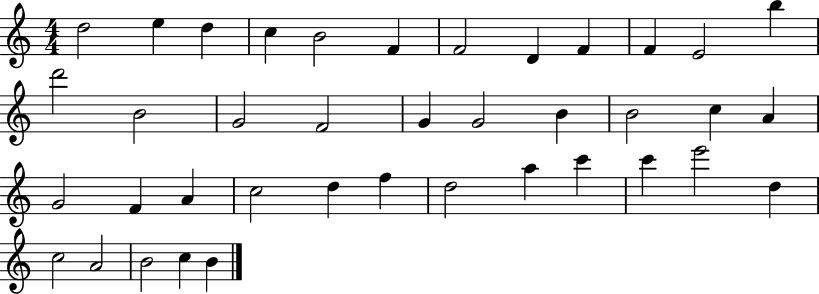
X:1
T:
M:4/4
L:1/8
K:C
d4 e2 d2 | c2 B4 F2 | F4 D2 F2 | F2 E4 b2 |
d'4 B4 | G4 F4 | G2 G4 B2 | B4 c2 A2 |
G4 F2 A2 | c4 d2 f2 | d4 a2 c'2 | c'2 e'4 d2 |
c4 A4 | B4 c2 B2 |]